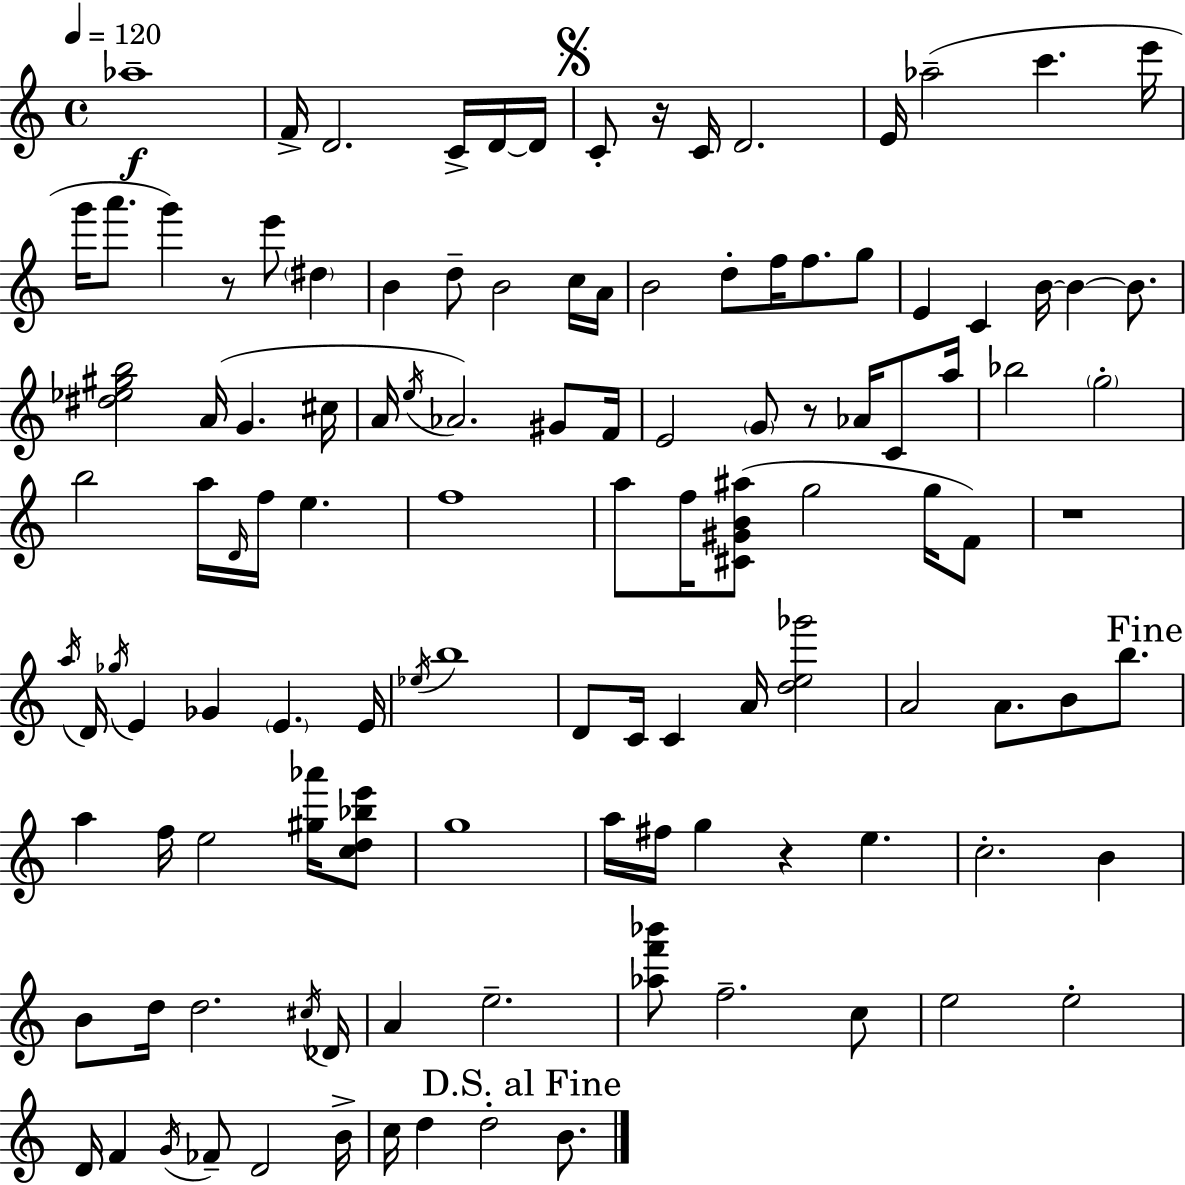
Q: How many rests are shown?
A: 5